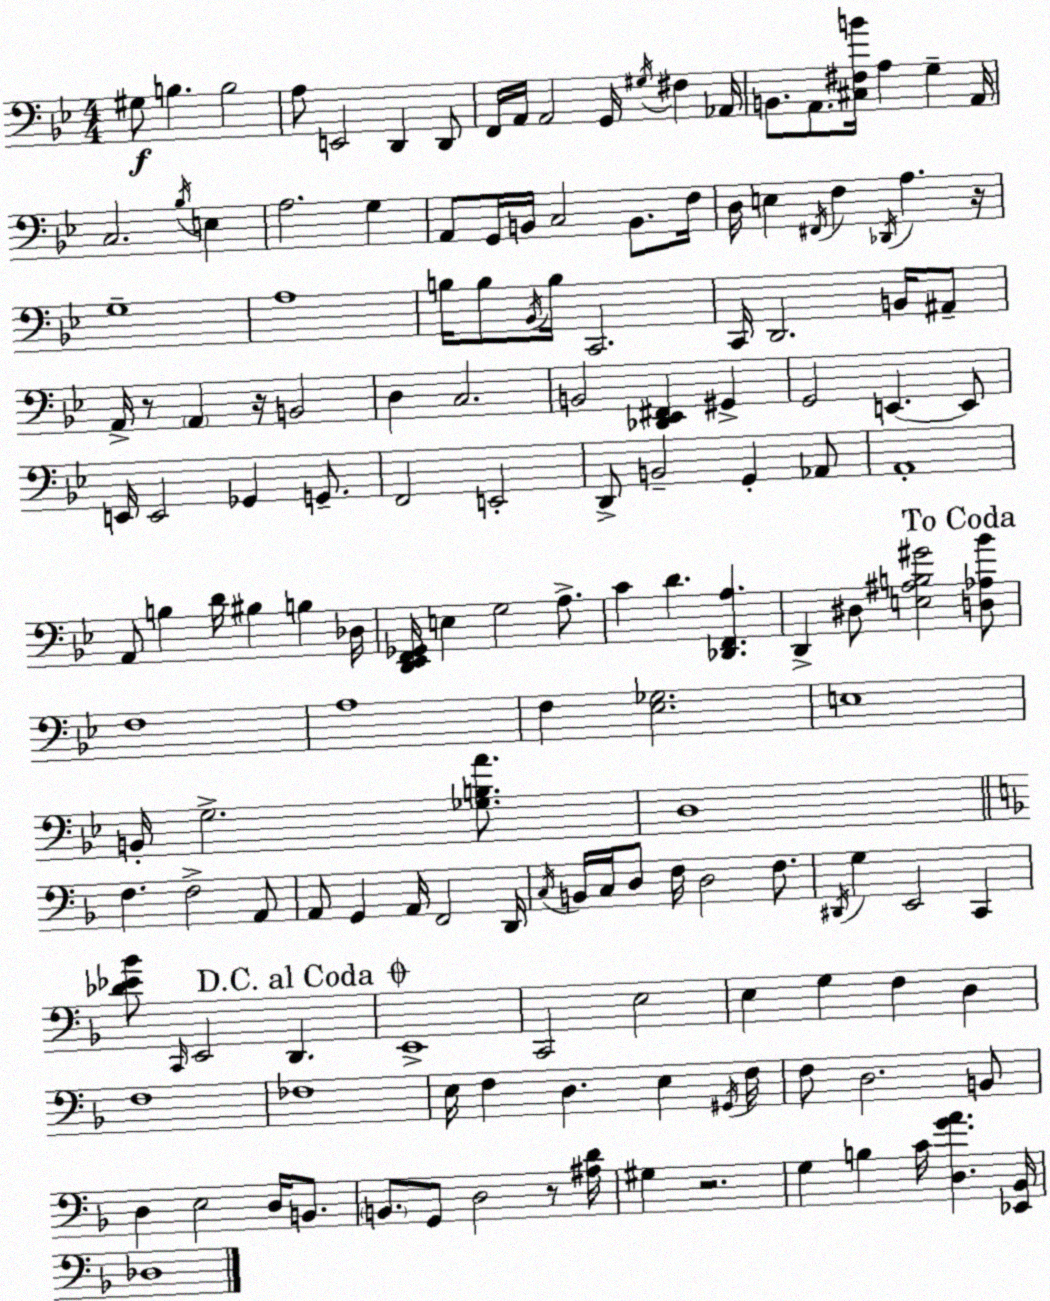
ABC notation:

X:1
T:
M:4/4
L:1/8
K:Bb clef=bass
!f!^G, =B,3 =B,4 | A, =E,,4 D,,2 D,, | F,,/2 A,,/2 A,,4 G,,/2 {/^G,/2} ^F,2 _A,,/2 | =B,,3/2 A,,3/2 [^C,^F,=B]/2 A,2 !tenuto!G,2 A,,/2 |
C,6 {/B,/2} =E,2 | A,6 G,2 | A,, G,,/2 =B,,/2 C,4 =B,,3/2 F,/2 | D,/2 =E,2 {/^F,,/2} =F,2 {/_D,,/2} A,3 z/2 |
!tenuto!G,8 | A,8 | =B,/2 =B, {/_B,,/2} =B,/2 C,,6 | C,,/2 D,,6 =B,,/2 !tenuto!^A,, |
!accent!A,,/2 z A,,2 z/2 =B,,4 | D,2 C,6 | =B,,4 [_D,,E,,^F,,]2 !accent!^G,,2 | G,,4 =E,,3- =E,, |
=E,,/2 =E,,4 _G,,2 !tenuto!=G,,3/2 | F,,4 .=E,,4 | !accent!D,, !tenuto!=B,,4 .G,,2 _A,, | .A,,8 |
A,, =B,2 D/2 ^B,2 =B,2 _D,/2 | [D,,E,,F,,_G,,]/2 =E,2 =G,4 !accent!A,3/2 | C2 D3 [_D,,F,,A,]3 | !accent!D,,2 ^D, [=E,^A,=B,^G]4 [=D,_A,_B] "^To Coda"|
F,8 | A,8 | F,2 [E,_G,]6 | =E,8 |
.=B,,/2 !accent!G,6 [_G,=B,A]3/2 | D,8 ||
K:F clef=bass
F,3 !accent!F,4 A,, | A,, G,,2 A,,/2 F,,4 D,,/2 | {/C,/2} =B,,/2 C,/2 D, F,/2 D,4 F,3/2 | {/^D,,/2} G,2 E,,4 C,,2 |
[_D_EB] {C,,/2} =E,,4 =D,,3 "^D.C. al Coda"| !coda!!accent!E,,8 | C,,4 E,4 | E,2 G,2 F,2 D,2 |
F,8 | _F,8 | E,/2 F,2 D,3 E,2 {/^G,,/2} F,/2 | F, D,6 =B,, |
D,2 E,4 D,/2 =B,,3/2 | =B,,3/2 G,, D,4 z [^A,D]/2 | ^G,2 z6 | G,2 =B,2 C/2 [D,GA]3 [_E,,_B,,]/2 |
_D,8 |]